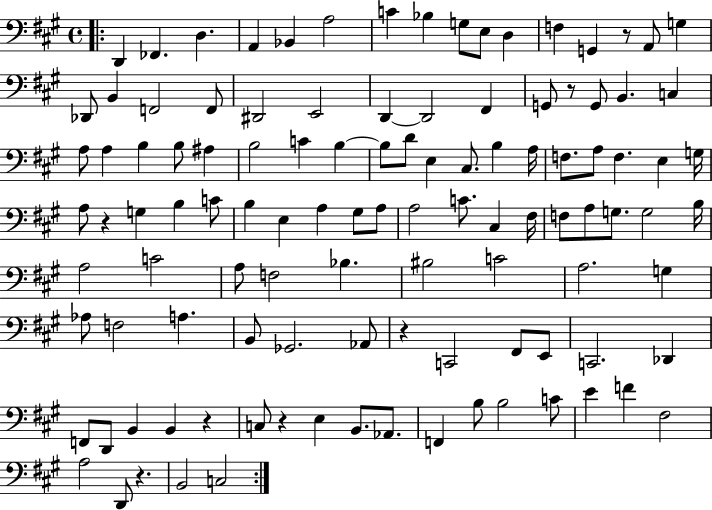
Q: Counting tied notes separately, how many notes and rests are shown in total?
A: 111